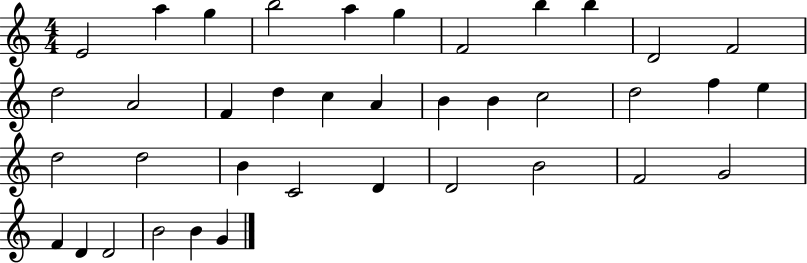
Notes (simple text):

E4/h A5/q G5/q B5/h A5/q G5/q F4/h B5/q B5/q D4/h F4/h D5/h A4/h F4/q D5/q C5/q A4/q B4/q B4/q C5/h D5/h F5/q E5/q D5/h D5/h B4/q C4/h D4/q D4/h B4/h F4/h G4/h F4/q D4/q D4/h B4/h B4/q G4/q